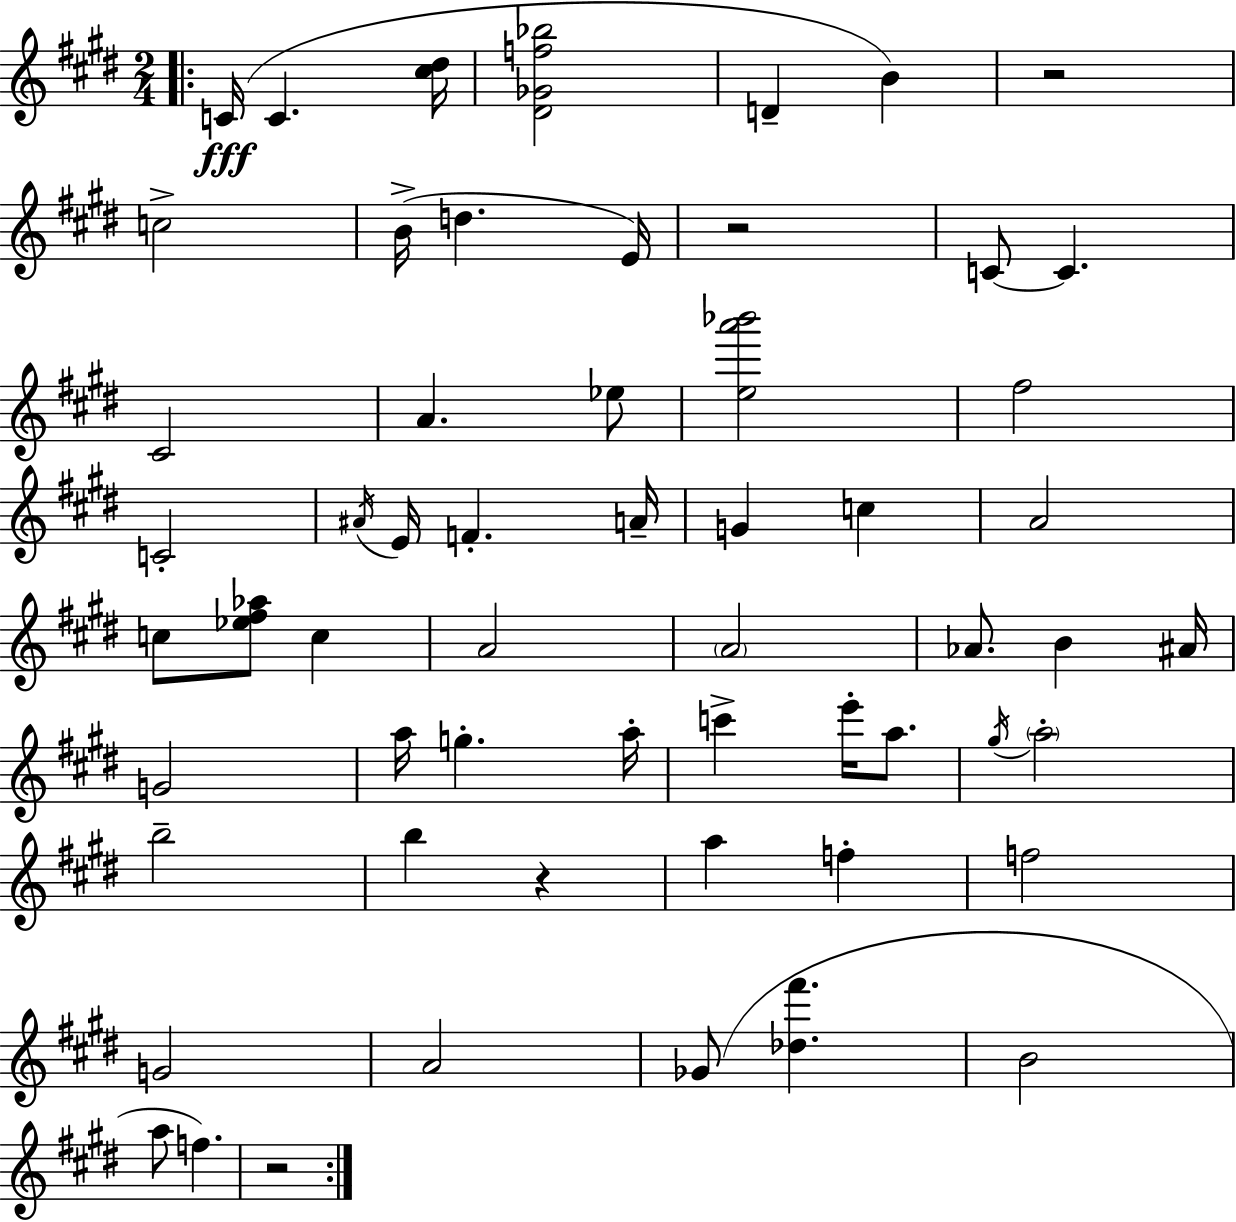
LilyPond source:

{
  \clef treble
  \numericTimeSignature
  \time 2/4
  \key e \major
  \repeat volta 2 { \bar ".|:" c'16(\fff c'4. <cis'' dis''>16 | <dis' ges' f'' bes''>2 | d'4-- b'4) | r2 | \break c''2-> | b'16->( d''4. e'16) | r2 | c'8~ c'4. | \break cis'2 | a'4. ees''8 | <e'' a''' bes'''>2 | fis''2 | \break c'2-. | \acciaccatura { ais'16 } e'16 f'4.-. a'16-- | g'4 c''4 | a'2 | \break c''8 <ees'' fis'' aes''>8 c''4 | a'2 | \parenthesize a'2 | aes'8. b'4 ais'16 | \break g'2 | a''16 g''4.-. a''16-. | c'''4-> e'''16-. a''8. | \acciaccatura { gis''16 } \parenthesize a''2-. | \break b''2-- | b''4 r4 | a''4 f''4-. | f''2 | \break g'2 | a'2 | ges'8( <des'' fis'''>4. | b'2 | \break a''8 f''4.) | r2 | }
}